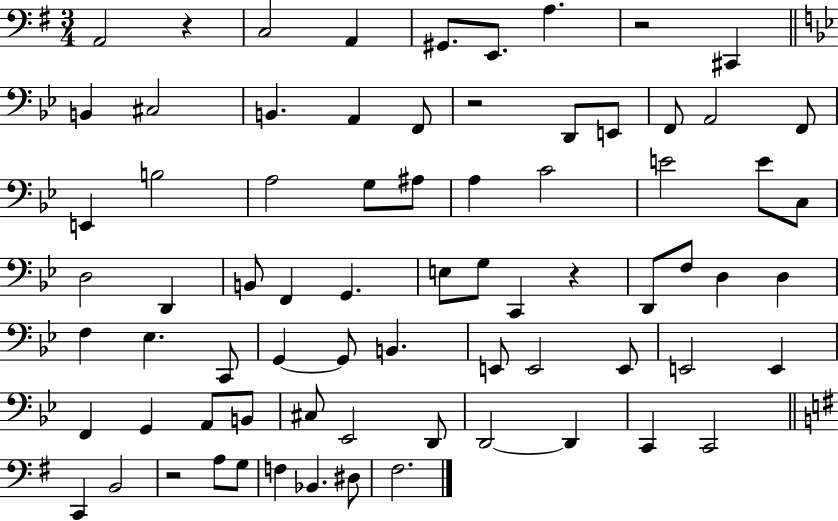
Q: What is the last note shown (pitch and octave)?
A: F#3